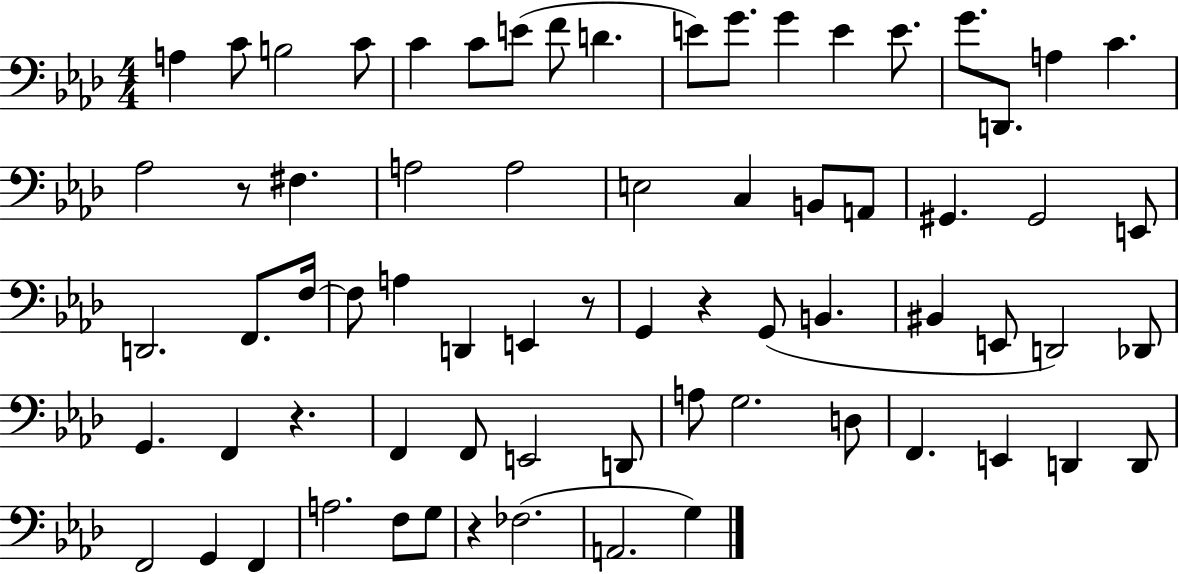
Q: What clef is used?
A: bass